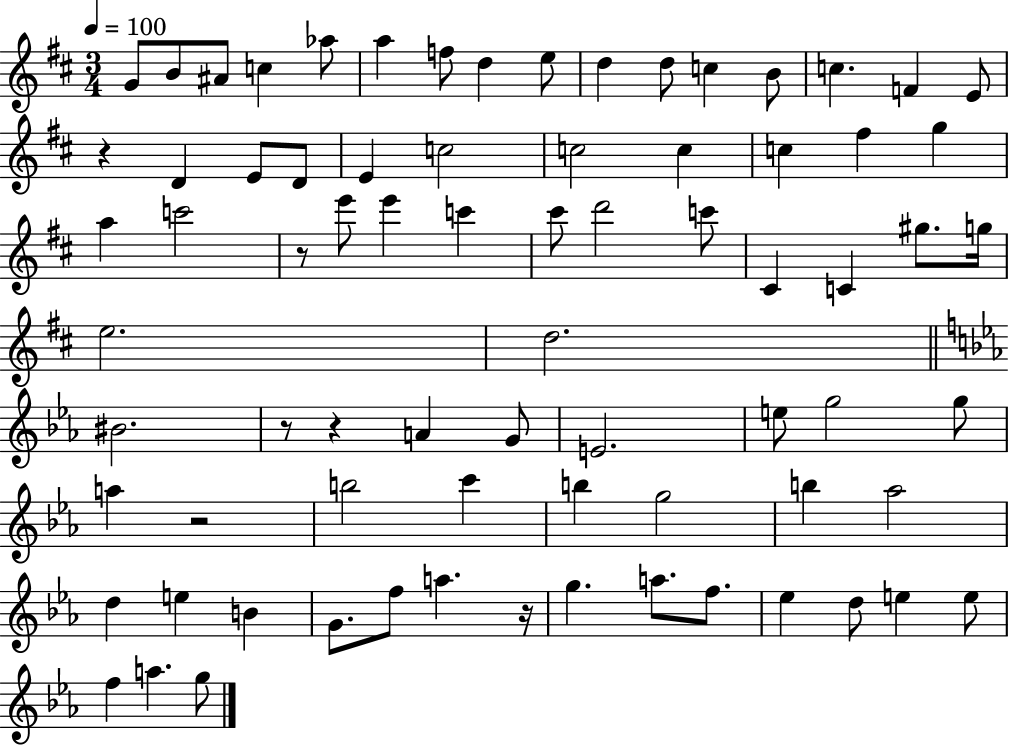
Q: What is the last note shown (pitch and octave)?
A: G5